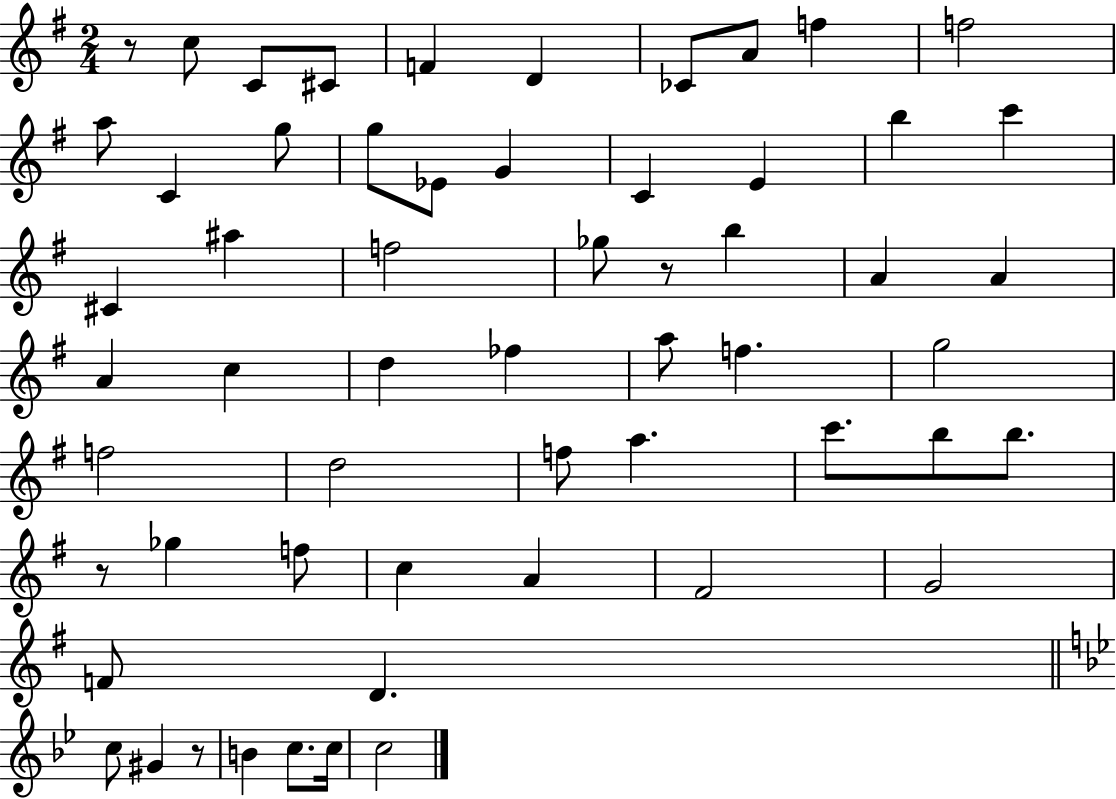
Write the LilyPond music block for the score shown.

{
  \clef treble
  \numericTimeSignature
  \time 2/4
  \key g \major
  r8 c''8 c'8 cis'8 | f'4 d'4 | ces'8 a'8 f''4 | f''2 | \break a''8 c'4 g''8 | g''8 ees'8 g'4 | c'4 e'4 | b''4 c'''4 | \break cis'4 ais''4 | f''2 | ges''8 r8 b''4 | a'4 a'4 | \break a'4 c''4 | d''4 fes''4 | a''8 f''4. | g''2 | \break f''2 | d''2 | f''8 a''4. | c'''8. b''8 b''8. | \break r8 ges''4 f''8 | c''4 a'4 | fis'2 | g'2 | \break f'8 d'4. | \bar "||" \break \key bes \major c''8 gis'4 r8 | b'4 c''8. c''16 | c''2 | \bar "|."
}